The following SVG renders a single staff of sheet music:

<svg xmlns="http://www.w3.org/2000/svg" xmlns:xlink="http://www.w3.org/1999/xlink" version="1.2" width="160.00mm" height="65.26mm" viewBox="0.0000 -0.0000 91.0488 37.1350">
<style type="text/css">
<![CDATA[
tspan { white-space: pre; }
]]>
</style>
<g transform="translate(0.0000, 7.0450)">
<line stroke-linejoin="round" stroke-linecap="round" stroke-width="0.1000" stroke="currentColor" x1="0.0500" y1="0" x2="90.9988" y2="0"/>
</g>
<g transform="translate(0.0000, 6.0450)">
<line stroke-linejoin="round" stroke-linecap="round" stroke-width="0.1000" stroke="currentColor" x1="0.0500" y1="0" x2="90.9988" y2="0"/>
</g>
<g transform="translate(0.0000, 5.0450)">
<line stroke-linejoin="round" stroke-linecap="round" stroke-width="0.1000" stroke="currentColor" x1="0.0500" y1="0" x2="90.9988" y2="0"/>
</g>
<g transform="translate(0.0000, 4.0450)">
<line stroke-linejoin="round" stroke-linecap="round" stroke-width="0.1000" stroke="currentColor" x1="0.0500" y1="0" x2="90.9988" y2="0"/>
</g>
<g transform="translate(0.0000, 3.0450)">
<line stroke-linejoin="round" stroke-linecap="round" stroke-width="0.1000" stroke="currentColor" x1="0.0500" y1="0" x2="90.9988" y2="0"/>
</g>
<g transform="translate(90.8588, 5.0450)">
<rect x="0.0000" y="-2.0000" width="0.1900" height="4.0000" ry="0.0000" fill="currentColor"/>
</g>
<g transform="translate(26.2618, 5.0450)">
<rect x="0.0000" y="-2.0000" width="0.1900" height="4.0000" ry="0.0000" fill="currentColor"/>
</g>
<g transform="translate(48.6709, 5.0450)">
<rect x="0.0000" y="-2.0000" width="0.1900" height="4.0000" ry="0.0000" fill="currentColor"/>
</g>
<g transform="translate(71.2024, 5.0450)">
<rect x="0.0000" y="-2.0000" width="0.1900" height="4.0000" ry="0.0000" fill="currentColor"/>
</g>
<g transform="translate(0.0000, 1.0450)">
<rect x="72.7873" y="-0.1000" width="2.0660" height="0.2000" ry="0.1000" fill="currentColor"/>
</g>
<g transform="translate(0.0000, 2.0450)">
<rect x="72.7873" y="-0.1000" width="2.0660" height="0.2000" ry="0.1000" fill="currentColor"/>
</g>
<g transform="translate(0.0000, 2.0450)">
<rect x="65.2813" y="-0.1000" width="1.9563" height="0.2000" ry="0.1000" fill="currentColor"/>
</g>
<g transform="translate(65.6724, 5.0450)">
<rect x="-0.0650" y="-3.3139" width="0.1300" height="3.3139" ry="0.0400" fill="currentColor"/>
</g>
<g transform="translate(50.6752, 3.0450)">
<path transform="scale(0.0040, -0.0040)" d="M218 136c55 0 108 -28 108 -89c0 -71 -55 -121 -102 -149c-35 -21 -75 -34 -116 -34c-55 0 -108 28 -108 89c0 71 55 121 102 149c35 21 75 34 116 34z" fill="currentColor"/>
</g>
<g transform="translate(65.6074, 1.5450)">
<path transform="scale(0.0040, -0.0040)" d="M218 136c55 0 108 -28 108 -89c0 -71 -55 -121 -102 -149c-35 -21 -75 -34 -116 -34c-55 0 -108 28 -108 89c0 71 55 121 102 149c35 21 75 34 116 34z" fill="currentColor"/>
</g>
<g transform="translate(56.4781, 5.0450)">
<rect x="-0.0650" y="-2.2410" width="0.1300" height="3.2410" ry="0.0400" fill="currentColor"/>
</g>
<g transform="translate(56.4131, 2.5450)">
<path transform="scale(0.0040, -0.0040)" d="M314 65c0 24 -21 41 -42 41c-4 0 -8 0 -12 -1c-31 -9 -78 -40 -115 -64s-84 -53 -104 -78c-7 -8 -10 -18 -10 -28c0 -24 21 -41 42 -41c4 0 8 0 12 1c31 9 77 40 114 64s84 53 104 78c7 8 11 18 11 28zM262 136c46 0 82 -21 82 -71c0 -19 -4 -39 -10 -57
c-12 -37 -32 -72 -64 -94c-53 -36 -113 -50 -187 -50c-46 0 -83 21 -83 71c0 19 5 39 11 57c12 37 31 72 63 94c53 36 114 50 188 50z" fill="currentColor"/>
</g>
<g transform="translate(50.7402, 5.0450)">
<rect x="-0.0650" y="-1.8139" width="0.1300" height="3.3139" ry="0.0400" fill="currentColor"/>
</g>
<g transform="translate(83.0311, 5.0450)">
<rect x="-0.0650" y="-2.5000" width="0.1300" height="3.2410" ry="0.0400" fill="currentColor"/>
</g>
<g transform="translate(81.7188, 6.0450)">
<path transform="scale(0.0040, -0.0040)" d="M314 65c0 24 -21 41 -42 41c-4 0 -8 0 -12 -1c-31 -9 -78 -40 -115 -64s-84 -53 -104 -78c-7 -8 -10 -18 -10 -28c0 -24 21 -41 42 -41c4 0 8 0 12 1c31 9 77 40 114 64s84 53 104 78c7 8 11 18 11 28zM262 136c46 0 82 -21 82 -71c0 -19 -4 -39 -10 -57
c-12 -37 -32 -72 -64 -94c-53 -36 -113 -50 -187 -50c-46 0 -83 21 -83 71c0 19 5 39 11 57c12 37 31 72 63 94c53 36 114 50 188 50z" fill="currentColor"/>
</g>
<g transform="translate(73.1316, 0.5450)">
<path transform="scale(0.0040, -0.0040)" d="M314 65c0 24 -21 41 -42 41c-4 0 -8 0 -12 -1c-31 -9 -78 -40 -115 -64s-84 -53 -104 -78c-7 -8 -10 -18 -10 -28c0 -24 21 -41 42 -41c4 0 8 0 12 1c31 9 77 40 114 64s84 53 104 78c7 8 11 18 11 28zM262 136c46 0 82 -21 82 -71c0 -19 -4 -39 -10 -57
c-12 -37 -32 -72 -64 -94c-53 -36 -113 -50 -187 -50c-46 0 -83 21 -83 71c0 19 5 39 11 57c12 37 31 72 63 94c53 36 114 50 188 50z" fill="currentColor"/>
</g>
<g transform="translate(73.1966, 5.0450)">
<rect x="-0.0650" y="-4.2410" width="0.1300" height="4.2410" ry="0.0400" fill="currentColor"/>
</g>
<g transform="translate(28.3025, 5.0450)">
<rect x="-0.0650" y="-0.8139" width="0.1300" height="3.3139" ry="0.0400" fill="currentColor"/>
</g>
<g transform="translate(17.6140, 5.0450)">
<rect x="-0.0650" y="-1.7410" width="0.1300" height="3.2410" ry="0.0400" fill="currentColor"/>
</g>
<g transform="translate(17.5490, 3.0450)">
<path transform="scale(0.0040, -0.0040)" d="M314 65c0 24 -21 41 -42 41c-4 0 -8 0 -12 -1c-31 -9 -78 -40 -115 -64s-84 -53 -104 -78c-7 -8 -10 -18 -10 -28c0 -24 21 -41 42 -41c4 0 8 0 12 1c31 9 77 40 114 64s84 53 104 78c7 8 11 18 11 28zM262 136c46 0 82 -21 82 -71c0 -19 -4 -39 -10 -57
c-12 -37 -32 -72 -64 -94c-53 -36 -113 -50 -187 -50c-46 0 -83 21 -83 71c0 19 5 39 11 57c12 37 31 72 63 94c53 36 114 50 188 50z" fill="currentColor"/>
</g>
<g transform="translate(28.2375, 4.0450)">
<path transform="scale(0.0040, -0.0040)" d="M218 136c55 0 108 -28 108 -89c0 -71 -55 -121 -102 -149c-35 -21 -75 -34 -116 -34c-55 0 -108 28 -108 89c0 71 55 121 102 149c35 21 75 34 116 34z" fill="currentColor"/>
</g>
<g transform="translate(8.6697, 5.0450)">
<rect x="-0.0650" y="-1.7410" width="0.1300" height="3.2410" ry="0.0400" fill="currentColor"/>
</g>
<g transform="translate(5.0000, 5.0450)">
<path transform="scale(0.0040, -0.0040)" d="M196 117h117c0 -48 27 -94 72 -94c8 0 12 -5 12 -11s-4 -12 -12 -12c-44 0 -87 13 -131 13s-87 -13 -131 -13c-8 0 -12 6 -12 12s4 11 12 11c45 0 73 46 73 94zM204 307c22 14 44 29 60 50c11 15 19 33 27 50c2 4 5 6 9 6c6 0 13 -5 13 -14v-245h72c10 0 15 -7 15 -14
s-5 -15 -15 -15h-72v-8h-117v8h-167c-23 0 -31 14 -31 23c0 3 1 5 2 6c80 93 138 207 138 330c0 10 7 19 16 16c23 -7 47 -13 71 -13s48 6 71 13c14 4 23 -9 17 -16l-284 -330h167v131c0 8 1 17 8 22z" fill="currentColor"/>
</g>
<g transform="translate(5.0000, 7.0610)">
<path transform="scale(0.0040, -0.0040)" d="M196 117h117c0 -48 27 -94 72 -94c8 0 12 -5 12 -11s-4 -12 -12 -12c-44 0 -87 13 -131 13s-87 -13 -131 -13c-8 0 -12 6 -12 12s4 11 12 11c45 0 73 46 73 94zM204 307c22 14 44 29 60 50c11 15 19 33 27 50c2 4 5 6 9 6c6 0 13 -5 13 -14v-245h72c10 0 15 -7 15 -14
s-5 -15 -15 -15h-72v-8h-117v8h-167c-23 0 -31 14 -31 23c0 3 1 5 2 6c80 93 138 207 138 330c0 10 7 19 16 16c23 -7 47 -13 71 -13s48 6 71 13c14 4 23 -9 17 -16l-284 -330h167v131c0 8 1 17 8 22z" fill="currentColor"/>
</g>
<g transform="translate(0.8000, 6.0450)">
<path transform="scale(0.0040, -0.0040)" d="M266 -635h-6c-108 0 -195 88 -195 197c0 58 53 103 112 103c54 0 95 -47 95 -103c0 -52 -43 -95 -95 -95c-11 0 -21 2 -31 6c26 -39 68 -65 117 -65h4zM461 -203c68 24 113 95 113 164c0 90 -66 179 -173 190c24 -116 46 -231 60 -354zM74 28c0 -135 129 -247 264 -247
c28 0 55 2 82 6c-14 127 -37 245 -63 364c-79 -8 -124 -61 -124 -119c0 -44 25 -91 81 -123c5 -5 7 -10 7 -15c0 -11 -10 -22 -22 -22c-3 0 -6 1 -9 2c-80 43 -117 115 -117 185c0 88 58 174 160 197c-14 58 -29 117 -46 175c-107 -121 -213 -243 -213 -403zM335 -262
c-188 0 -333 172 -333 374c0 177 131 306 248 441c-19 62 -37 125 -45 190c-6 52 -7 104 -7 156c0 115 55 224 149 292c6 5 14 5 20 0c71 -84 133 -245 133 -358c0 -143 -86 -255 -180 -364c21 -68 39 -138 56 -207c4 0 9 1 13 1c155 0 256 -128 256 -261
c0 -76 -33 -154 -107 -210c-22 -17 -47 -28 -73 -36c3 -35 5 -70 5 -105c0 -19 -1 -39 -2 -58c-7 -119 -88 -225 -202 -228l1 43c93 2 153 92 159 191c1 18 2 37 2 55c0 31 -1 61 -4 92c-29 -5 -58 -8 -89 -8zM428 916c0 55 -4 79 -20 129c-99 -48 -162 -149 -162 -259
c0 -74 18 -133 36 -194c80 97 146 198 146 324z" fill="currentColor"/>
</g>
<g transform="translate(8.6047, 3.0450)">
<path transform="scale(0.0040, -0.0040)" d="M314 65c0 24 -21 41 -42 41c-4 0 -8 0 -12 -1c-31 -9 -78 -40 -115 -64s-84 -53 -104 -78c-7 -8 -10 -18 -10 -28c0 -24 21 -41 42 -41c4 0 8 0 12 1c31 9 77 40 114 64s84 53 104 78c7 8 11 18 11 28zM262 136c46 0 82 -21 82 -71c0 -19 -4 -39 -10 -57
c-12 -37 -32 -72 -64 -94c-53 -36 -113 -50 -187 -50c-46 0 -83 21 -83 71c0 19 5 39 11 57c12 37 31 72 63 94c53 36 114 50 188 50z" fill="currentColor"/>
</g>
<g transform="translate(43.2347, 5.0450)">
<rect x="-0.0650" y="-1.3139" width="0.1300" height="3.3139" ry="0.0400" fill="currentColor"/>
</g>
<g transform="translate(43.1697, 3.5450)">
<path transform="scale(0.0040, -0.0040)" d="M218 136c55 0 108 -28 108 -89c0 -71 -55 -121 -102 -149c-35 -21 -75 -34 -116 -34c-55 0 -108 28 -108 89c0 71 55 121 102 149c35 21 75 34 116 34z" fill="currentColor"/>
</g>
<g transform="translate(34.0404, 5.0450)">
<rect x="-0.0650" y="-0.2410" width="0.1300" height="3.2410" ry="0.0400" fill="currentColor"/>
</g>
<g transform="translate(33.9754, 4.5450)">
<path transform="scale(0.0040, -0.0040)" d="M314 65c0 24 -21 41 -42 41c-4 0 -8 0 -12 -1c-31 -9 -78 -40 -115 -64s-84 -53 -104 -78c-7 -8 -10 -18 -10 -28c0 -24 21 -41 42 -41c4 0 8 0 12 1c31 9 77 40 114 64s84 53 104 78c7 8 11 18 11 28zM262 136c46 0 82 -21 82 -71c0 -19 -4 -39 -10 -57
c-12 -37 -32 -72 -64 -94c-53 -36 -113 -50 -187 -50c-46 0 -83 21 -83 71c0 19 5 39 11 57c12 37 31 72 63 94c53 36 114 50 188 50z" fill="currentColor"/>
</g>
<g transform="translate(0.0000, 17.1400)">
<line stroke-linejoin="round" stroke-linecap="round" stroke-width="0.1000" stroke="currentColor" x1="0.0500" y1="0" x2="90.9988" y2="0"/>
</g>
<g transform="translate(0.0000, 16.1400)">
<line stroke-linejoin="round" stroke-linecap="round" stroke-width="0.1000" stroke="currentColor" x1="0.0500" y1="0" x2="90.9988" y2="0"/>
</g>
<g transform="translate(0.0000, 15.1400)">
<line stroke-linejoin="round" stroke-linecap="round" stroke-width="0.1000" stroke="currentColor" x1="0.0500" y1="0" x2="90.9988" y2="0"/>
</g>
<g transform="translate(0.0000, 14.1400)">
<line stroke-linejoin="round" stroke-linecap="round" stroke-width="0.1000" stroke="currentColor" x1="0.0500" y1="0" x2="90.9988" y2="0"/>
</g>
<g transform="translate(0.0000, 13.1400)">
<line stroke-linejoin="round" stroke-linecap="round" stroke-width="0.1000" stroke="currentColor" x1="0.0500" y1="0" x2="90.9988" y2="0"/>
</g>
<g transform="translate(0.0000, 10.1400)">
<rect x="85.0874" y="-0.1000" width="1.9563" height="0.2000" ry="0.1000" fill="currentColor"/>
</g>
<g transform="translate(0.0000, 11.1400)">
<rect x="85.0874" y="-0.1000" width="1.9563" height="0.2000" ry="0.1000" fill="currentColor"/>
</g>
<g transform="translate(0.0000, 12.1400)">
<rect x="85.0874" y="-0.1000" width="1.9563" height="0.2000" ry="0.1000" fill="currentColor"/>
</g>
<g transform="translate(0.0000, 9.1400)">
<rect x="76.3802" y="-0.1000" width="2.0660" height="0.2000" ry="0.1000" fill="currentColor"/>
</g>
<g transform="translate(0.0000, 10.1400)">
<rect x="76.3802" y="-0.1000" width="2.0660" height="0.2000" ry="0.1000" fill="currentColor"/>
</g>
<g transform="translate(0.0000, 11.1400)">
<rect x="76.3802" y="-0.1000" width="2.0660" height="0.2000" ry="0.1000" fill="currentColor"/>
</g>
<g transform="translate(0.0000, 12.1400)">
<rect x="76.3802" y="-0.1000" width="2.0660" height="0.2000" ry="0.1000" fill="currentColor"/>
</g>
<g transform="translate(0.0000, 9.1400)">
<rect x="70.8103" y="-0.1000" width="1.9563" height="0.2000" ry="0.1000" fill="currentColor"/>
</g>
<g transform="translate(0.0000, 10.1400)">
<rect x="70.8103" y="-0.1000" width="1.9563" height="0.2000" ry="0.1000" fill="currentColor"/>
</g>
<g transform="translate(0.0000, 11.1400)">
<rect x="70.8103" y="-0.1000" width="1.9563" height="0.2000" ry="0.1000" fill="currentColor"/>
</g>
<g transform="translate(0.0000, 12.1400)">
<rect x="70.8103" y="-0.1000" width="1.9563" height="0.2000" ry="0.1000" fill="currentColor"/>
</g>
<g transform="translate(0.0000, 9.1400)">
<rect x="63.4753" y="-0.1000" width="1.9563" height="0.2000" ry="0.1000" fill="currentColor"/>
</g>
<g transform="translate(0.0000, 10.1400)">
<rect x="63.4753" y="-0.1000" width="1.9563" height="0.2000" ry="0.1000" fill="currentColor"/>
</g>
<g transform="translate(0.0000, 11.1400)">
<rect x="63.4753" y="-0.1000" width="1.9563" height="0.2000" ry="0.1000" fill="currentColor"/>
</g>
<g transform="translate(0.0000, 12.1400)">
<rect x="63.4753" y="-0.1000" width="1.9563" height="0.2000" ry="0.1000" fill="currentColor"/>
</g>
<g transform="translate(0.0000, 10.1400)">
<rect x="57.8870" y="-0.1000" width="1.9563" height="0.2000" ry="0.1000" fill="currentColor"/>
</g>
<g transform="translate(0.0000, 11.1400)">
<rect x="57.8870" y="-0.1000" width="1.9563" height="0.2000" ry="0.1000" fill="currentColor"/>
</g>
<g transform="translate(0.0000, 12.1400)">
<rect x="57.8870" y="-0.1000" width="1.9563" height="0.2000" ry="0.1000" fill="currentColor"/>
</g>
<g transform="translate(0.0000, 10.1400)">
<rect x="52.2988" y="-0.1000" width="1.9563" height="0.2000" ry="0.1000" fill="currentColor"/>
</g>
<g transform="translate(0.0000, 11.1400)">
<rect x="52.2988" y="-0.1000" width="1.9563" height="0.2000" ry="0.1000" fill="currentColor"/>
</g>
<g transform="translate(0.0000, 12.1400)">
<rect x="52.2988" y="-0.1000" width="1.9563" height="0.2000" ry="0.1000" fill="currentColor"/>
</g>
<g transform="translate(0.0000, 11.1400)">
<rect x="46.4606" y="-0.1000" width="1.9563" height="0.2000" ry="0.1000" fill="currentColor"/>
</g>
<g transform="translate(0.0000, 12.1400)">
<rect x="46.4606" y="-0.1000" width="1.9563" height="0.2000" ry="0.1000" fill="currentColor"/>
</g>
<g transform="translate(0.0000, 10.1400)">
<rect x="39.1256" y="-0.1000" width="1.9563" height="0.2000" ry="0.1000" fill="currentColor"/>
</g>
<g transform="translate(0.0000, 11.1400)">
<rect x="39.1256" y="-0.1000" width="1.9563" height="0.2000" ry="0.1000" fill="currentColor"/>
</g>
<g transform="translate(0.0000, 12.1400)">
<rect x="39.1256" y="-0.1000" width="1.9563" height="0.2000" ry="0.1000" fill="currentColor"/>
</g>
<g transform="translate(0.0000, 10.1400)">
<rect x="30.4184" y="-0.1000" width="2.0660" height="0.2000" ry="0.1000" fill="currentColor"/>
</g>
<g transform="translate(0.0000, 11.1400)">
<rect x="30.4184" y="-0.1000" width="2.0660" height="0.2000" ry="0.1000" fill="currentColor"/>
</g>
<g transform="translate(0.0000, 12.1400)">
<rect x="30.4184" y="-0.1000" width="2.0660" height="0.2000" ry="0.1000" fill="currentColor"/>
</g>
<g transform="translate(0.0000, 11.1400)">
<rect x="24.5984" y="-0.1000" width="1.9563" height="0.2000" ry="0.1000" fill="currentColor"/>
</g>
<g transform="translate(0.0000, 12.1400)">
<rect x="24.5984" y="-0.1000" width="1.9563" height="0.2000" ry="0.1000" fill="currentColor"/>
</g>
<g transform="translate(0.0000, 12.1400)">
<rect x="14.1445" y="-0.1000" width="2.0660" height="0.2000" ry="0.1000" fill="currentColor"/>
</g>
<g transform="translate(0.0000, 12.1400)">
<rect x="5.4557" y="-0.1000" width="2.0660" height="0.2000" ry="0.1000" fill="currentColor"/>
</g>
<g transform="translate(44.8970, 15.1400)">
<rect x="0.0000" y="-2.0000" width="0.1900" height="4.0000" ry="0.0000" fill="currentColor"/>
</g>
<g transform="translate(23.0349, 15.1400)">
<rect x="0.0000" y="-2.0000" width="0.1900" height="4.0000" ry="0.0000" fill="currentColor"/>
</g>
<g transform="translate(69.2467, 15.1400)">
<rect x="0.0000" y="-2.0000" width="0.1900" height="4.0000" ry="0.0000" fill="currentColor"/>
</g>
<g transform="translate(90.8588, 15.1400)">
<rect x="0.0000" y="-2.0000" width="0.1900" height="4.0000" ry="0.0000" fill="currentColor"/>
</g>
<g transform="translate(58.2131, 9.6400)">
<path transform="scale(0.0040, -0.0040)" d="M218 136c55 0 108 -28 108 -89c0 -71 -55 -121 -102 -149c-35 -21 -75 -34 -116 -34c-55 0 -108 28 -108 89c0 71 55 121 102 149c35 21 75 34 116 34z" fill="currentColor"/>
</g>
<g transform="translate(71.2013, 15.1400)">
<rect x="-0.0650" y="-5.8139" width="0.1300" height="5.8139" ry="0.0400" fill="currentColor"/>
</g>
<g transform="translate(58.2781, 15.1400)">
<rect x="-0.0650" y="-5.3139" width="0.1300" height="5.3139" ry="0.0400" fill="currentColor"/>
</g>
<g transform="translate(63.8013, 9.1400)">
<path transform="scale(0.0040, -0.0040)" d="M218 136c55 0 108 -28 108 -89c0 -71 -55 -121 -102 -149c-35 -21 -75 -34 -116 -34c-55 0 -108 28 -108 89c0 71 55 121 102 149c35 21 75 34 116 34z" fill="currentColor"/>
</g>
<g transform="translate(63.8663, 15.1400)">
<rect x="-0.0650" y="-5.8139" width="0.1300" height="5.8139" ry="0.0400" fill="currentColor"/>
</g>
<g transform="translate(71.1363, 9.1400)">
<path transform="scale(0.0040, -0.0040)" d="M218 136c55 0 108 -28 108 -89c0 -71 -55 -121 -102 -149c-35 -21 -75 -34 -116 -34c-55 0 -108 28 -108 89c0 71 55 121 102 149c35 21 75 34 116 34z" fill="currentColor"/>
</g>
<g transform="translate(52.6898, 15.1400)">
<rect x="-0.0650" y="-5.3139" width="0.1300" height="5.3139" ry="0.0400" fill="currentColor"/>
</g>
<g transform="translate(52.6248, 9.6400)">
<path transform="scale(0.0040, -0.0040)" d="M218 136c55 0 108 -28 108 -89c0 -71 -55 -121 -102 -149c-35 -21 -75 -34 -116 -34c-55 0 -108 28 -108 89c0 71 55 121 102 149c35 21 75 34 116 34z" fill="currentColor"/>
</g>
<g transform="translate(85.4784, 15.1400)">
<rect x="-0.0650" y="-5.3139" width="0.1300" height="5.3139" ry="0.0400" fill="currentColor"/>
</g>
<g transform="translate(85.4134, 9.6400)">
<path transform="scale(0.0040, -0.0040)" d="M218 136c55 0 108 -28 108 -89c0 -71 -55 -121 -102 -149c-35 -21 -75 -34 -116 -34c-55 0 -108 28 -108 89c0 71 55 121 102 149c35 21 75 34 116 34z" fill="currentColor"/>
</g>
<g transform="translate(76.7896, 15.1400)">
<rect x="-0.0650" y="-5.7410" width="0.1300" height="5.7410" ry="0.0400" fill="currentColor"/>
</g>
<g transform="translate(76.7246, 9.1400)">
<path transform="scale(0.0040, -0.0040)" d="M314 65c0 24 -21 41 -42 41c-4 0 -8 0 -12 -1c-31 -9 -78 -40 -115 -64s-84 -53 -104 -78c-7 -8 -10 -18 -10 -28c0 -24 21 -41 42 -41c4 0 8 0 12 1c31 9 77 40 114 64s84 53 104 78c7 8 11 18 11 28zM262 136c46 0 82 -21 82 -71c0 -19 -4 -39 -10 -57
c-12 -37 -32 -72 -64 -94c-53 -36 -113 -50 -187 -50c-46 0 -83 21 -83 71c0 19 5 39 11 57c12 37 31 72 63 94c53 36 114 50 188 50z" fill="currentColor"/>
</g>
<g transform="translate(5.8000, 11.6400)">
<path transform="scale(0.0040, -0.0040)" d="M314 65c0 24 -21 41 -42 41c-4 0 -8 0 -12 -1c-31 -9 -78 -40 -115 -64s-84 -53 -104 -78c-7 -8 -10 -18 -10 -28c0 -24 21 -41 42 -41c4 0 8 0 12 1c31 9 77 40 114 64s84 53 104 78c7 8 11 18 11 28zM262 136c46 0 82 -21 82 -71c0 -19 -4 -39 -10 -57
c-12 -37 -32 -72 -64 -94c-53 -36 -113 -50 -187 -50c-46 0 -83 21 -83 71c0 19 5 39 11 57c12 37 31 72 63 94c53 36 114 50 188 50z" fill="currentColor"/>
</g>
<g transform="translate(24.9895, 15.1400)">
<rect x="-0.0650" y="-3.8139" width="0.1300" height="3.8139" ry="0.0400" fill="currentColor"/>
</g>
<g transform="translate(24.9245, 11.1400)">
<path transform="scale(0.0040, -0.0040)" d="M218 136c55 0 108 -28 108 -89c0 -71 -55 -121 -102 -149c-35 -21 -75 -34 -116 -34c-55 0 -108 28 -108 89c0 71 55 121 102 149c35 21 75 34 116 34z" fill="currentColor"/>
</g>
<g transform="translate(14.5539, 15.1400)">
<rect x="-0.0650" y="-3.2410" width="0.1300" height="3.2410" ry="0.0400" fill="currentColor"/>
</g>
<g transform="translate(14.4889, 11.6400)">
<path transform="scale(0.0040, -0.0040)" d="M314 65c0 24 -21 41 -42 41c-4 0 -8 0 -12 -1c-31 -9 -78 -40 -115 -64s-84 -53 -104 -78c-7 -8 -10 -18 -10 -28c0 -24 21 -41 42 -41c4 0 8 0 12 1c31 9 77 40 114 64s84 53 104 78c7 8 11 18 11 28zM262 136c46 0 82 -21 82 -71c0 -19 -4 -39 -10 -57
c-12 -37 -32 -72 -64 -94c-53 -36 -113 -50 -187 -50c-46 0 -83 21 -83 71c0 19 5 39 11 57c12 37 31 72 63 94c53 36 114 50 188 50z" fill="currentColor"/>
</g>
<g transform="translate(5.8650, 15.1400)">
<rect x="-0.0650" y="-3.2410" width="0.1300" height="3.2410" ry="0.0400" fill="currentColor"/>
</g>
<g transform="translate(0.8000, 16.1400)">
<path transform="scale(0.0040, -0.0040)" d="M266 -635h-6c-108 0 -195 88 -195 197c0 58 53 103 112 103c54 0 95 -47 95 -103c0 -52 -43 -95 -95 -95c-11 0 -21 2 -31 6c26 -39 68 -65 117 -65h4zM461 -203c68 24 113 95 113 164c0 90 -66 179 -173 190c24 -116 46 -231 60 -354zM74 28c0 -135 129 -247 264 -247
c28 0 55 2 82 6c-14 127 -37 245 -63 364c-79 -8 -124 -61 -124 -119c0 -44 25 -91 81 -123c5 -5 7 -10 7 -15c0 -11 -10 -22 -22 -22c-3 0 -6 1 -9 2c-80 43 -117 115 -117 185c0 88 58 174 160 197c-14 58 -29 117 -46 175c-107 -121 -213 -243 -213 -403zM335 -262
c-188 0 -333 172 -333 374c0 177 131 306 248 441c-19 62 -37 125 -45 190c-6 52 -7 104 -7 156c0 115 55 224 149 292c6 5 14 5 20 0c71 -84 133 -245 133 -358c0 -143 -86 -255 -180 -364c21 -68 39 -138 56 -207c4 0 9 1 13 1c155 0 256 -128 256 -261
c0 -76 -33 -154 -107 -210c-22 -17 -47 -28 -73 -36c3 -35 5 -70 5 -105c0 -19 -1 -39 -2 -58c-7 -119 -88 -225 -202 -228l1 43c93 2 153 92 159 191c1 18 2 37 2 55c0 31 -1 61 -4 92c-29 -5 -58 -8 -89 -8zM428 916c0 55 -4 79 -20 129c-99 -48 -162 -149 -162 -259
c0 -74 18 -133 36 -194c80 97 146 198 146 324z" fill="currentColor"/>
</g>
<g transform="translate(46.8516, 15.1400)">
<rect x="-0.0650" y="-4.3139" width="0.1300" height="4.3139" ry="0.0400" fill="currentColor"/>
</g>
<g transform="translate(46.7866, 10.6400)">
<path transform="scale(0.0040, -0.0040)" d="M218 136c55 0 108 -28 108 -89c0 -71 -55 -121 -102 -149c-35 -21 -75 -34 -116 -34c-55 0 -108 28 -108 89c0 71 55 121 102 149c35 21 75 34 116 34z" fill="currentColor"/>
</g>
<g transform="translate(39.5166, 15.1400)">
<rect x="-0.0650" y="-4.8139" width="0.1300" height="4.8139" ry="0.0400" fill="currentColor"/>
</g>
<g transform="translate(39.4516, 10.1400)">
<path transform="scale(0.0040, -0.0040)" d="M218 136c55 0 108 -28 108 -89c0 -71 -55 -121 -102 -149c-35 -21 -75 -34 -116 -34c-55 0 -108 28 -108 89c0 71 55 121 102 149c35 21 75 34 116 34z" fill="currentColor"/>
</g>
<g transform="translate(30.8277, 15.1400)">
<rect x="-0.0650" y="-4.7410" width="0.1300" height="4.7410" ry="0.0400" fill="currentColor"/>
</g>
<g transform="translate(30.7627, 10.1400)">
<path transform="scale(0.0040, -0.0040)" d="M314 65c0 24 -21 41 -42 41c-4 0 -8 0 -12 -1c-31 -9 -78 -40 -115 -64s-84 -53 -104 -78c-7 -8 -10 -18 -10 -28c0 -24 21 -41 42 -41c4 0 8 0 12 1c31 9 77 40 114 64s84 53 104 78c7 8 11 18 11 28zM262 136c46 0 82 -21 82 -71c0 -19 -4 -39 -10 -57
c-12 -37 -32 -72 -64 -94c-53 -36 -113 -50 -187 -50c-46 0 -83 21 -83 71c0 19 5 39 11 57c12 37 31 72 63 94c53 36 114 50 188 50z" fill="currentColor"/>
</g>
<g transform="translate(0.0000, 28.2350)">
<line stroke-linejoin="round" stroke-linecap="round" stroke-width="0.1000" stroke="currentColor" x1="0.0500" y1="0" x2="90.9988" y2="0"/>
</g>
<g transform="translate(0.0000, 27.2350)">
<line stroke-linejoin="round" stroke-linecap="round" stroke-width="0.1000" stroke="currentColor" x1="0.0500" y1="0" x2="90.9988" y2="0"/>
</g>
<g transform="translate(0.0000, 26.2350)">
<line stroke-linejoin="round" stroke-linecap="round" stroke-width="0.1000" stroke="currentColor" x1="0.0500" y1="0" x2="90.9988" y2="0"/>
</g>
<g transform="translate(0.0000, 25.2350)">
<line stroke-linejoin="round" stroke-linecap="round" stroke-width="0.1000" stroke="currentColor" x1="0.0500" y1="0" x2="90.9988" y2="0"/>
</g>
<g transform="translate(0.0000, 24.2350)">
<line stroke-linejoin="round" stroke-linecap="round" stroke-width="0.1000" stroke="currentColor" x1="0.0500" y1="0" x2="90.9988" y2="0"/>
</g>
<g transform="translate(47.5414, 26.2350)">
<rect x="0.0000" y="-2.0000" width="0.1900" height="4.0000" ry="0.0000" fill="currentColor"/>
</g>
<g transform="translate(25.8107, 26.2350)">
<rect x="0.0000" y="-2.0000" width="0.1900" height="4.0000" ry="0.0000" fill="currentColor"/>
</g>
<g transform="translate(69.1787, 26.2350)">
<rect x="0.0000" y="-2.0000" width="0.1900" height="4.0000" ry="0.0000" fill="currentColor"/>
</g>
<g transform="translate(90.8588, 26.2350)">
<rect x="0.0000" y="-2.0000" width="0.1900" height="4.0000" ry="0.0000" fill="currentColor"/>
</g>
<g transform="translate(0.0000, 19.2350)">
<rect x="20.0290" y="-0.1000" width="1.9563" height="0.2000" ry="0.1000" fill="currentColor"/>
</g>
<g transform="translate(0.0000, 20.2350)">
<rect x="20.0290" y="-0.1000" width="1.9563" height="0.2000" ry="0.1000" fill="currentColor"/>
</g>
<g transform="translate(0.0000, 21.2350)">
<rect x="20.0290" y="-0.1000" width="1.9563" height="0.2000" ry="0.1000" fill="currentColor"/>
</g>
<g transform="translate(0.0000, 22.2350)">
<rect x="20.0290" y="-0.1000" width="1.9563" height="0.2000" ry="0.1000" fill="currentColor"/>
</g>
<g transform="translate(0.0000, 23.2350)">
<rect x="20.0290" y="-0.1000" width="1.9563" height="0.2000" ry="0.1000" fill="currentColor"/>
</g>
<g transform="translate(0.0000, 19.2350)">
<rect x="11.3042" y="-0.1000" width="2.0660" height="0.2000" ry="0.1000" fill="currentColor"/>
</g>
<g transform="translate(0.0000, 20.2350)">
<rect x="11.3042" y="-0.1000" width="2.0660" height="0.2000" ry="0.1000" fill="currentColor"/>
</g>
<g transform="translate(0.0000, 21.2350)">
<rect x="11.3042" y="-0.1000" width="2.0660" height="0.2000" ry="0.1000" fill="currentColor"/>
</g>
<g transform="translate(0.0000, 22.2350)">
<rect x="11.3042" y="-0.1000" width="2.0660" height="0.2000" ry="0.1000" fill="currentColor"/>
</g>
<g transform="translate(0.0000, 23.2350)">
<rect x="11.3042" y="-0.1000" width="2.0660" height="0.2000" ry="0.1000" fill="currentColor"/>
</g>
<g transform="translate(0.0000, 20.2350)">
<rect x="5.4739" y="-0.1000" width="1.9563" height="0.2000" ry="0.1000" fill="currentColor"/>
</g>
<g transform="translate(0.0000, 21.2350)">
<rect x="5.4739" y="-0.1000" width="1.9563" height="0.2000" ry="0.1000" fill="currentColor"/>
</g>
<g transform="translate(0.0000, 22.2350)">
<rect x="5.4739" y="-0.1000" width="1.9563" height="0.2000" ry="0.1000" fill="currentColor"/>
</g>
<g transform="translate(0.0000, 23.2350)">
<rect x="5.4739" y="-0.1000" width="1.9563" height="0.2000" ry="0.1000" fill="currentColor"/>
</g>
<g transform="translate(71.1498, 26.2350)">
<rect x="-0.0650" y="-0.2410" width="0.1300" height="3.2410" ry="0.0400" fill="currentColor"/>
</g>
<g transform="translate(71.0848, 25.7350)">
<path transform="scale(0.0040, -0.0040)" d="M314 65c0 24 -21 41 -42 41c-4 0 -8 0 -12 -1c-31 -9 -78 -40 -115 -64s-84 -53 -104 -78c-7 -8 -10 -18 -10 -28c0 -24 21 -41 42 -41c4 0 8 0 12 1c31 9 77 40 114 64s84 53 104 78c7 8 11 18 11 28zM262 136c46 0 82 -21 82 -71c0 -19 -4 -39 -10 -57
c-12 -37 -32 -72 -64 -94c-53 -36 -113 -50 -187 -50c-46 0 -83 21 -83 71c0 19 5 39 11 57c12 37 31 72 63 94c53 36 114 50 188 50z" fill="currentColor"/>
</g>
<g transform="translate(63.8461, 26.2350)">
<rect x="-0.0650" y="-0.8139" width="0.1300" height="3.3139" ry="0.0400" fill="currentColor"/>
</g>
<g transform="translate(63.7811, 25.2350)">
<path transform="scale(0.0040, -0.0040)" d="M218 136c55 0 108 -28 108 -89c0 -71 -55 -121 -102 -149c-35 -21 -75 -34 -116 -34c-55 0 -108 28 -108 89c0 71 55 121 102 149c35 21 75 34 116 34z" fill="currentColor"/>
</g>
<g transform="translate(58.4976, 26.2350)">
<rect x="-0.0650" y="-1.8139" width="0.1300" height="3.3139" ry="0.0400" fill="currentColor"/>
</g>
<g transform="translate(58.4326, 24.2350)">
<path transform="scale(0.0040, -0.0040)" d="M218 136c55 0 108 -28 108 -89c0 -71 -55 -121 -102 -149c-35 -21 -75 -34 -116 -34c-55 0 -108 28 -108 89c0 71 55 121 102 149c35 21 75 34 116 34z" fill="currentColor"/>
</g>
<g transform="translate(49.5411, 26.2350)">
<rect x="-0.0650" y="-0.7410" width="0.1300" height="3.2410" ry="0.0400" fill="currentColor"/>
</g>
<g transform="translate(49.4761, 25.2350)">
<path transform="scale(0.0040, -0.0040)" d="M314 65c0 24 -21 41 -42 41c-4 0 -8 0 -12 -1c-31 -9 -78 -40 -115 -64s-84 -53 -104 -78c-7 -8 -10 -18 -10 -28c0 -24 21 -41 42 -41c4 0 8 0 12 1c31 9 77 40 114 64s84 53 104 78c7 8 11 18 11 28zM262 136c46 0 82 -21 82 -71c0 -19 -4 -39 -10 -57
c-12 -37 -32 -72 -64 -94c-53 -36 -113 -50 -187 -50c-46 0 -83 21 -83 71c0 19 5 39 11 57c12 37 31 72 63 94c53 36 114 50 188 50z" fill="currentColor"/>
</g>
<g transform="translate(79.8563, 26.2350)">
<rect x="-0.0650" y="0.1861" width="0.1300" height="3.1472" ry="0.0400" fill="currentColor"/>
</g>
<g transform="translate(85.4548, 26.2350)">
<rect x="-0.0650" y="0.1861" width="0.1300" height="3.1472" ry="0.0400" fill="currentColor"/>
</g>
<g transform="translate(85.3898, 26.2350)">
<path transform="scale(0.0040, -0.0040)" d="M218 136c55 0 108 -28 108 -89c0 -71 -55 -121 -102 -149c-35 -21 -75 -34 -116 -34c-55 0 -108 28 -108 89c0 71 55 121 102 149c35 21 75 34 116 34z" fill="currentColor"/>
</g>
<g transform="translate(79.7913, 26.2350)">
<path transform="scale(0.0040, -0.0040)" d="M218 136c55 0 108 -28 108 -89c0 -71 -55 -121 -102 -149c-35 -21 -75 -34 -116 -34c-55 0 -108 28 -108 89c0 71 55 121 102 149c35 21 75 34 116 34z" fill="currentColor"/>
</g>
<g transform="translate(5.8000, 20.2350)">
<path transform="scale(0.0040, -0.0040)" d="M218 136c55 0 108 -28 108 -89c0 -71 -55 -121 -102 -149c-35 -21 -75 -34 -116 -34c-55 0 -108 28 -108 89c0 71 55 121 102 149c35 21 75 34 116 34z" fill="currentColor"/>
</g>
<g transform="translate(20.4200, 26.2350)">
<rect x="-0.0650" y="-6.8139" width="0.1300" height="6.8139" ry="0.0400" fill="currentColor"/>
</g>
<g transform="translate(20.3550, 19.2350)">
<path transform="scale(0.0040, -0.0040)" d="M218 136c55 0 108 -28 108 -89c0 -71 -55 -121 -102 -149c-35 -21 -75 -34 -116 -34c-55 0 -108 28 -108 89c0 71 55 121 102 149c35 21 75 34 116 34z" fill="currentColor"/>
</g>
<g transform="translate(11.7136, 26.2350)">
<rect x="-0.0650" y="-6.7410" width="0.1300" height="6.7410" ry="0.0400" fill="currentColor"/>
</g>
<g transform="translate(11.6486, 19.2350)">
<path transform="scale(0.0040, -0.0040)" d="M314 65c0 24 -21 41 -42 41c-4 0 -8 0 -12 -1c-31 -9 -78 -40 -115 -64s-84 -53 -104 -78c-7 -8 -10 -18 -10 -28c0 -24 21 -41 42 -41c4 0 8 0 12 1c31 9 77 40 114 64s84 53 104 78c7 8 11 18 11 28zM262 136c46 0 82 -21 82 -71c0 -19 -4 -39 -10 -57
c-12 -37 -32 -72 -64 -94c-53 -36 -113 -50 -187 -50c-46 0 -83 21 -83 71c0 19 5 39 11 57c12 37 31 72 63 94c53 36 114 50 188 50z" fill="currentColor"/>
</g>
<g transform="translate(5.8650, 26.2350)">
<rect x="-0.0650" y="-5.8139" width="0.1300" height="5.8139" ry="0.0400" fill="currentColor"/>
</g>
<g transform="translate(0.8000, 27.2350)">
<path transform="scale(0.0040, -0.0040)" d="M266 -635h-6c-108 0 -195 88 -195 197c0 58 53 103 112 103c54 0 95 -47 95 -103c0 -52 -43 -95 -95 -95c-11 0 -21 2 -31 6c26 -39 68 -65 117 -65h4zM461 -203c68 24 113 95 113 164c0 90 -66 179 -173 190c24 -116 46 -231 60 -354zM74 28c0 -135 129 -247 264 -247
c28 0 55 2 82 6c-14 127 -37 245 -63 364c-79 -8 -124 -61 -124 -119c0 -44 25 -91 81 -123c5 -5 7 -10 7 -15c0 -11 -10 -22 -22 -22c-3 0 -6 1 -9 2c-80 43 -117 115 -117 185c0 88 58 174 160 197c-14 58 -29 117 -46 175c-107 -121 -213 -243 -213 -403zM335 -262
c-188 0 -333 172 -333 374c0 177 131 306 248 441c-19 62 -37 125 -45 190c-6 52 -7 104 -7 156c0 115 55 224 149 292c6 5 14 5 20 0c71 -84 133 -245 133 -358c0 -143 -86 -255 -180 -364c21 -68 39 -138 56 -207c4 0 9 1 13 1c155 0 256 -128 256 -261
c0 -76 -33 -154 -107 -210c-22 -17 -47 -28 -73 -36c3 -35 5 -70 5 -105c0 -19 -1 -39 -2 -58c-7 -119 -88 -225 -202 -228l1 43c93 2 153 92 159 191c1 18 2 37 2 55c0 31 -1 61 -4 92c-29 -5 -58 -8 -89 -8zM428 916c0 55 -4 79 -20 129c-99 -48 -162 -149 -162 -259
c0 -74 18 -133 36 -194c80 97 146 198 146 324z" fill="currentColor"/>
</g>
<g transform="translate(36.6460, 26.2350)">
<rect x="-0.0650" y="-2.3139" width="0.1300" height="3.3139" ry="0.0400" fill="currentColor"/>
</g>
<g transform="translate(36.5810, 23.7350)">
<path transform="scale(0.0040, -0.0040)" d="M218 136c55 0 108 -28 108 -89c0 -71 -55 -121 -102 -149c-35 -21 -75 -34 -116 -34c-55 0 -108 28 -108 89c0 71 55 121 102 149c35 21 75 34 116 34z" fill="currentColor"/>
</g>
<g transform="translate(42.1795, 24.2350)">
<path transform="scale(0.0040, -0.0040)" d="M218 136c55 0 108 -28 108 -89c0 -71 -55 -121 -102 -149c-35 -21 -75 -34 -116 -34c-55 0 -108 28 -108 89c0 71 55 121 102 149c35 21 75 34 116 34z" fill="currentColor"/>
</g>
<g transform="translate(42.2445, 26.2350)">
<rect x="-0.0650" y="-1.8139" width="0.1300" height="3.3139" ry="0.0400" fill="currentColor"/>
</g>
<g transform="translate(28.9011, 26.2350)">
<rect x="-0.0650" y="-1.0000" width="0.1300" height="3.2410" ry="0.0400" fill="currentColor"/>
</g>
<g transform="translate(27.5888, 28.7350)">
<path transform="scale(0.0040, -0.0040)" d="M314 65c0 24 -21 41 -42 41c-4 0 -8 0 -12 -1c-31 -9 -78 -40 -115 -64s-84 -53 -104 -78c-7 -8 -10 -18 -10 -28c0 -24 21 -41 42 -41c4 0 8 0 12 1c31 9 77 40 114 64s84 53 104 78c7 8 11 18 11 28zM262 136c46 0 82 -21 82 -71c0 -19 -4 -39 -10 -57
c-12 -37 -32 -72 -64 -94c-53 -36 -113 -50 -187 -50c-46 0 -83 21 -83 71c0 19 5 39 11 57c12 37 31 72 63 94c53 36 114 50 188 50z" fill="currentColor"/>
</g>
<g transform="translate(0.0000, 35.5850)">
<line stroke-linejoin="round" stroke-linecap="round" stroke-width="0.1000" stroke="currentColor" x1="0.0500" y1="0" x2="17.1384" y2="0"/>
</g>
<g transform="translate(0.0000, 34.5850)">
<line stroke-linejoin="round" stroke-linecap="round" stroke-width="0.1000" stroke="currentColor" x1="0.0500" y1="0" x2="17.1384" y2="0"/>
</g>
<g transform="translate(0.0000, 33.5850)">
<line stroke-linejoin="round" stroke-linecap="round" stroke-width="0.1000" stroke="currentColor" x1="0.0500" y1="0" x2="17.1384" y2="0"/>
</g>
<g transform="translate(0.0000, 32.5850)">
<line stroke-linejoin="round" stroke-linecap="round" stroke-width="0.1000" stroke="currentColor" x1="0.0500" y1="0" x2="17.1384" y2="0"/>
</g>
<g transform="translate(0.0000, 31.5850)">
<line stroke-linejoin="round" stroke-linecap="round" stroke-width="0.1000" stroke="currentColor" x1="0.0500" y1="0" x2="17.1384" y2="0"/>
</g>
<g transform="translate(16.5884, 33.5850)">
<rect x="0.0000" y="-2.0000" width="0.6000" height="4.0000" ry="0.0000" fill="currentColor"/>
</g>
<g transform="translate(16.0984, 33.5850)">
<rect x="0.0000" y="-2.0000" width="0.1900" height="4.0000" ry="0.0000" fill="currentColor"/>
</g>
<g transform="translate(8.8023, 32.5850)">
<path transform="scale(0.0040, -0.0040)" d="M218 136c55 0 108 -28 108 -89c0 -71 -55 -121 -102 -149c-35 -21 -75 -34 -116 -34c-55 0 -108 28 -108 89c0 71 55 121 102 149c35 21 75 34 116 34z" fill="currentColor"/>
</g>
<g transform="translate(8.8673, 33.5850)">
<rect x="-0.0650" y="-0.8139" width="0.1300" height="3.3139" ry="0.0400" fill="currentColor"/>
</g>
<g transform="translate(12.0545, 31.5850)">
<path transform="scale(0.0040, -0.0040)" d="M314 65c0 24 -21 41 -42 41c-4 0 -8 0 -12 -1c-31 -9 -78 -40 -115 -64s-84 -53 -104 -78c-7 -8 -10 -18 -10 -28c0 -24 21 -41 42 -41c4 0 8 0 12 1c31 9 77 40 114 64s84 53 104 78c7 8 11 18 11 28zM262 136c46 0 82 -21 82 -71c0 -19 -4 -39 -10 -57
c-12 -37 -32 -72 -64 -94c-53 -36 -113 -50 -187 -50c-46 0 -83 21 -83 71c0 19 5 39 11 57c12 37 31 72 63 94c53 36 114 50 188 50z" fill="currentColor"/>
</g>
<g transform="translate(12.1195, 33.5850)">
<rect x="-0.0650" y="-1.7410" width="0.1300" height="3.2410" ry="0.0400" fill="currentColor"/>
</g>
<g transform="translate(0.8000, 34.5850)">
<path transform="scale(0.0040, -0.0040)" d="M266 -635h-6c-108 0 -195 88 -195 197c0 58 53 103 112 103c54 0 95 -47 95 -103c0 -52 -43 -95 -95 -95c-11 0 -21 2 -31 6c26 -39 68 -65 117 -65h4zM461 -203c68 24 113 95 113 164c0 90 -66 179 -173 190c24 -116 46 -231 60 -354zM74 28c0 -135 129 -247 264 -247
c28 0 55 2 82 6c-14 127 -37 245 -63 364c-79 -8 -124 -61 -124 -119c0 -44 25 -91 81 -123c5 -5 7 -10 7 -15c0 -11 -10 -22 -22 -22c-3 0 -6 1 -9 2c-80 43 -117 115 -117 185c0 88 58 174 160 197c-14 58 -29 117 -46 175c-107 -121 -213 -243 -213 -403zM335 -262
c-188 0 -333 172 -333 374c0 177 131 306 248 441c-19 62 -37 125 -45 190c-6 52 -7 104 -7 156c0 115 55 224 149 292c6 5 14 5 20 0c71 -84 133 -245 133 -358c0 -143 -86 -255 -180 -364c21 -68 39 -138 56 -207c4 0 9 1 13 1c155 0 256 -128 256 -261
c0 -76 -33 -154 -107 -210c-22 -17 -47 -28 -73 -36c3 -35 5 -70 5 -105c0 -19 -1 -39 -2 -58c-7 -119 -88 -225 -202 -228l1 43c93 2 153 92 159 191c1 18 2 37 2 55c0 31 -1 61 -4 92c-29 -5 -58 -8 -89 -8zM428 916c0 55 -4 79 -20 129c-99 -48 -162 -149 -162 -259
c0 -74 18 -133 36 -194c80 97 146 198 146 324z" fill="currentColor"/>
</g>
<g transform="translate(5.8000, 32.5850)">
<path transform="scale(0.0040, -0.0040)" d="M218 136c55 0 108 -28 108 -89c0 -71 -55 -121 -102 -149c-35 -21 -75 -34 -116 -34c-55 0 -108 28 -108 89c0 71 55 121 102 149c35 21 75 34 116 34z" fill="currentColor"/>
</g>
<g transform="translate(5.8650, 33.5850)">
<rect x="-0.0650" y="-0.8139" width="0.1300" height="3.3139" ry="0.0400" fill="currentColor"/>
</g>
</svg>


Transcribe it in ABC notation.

X:1
T:
M:4/4
L:1/8
K:C
f4 f4 | d2 c4 e2 | f2 g4 b2 | d'4 G4 |
b4 b4 | c'2 e'4 e'2 | d'2 f'2 f'2 g'2 | g'2 g'4 f'2 |
g'2 b'4 b'2 | D4 g2 f2 | d4 f2 d2 | c4 B2 B2 |
d2 d2 f4 |]